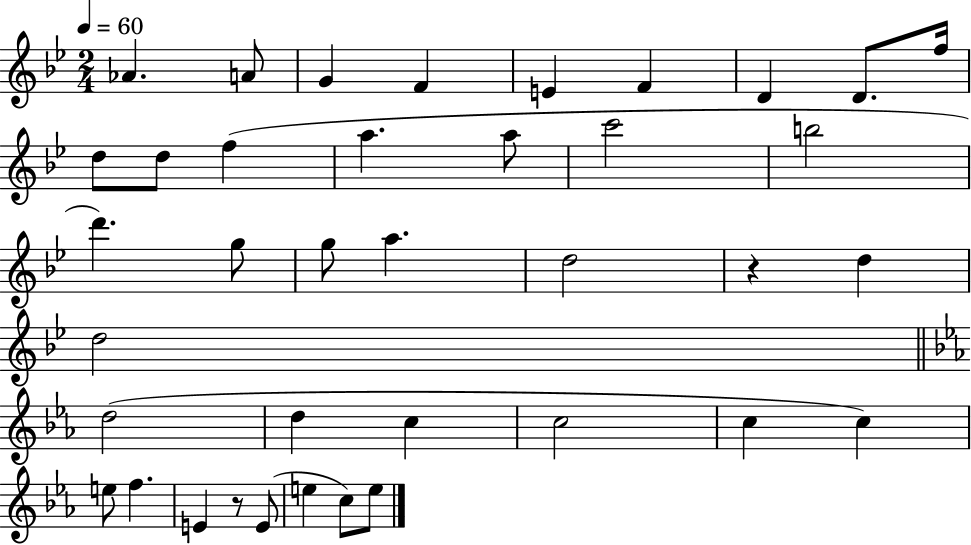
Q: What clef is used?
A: treble